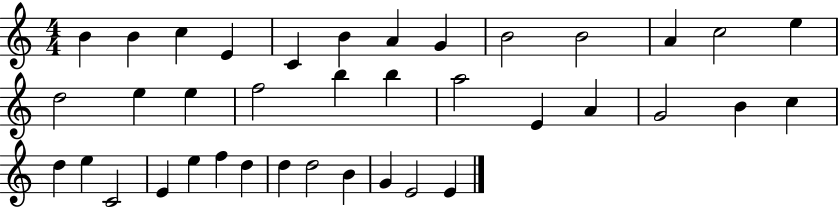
B4/q B4/q C5/q E4/q C4/q B4/q A4/q G4/q B4/h B4/h A4/q C5/h E5/q D5/h E5/q E5/q F5/h B5/q B5/q A5/h E4/q A4/q G4/h B4/q C5/q D5/q E5/q C4/h E4/q E5/q F5/q D5/q D5/q D5/h B4/q G4/q E4/h E4/q